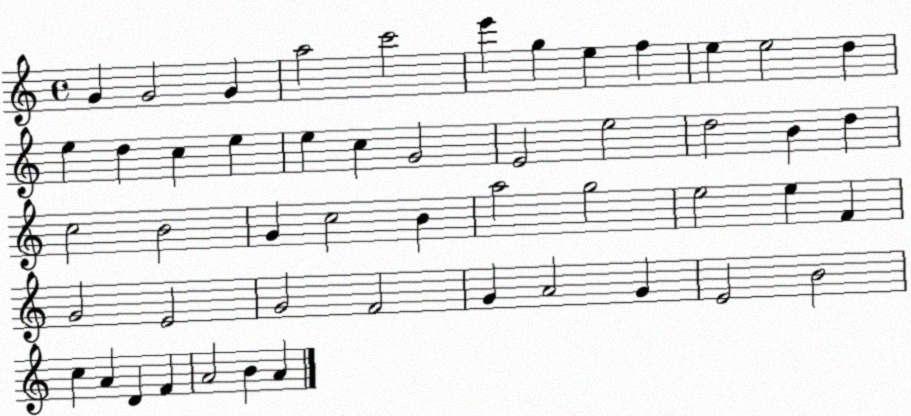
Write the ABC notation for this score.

X:1
T:
M:C
L:1/8
K:C
G2 G4 G2 | a4 c'4 | e'2 g2 e2 f2 | e2 e4 d2 |
e2 d2 c2 e2 | e2 c2 G4 | E4 e4 | d4 B2 d2 |
c4 B4 | G2 c4 B2 | a4 g4 | e4 e2 F2 |
G4 E4 | G4 F4 | G2 A4 G2 | E4 B4 |
c2 A2 D2 F2 | A4 B2 A2 |]